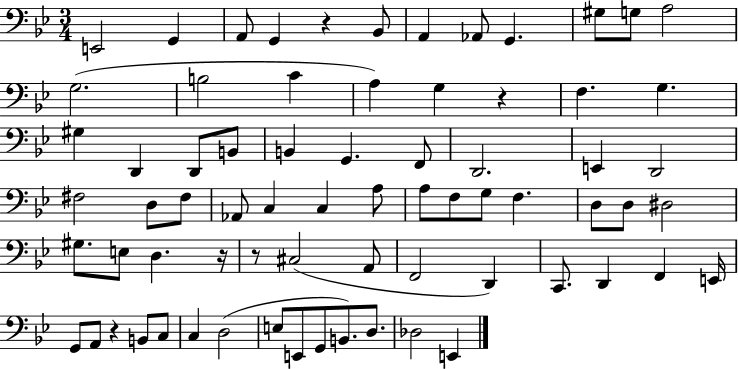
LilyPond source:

{
  \clef bass
  \numericTimeSignature
  \time 3/4
  \key bes \major
  e,2 g,4 | a,8 g,4 r4 bes,8 | a,4 aes,8 g,4. | gis8 g8 a2 | \break g2.( | b2 c'4 | a4) g4 r4 | f4. g4. | \break gis4 d,4 d,8 b,8 | b,4 g,4. f,8 | d,2. | e,4 d,2 | \break fis2 d8 fis8 | aes,8 c4 c4 a8 | a8 f8 g8 f4. | d8 d8 dis2 | \break gis8. e8 d4. r16 | r8 cis2( a,8 | f,2 d,4) | c,8. d,4 f,4 e,16 | \break g,8 a,8 r4 b,8 c8 | c4 d2( | e8 e,8 g,8 b,8.) d8. | des2 e,4 | \break \bar "|."
}